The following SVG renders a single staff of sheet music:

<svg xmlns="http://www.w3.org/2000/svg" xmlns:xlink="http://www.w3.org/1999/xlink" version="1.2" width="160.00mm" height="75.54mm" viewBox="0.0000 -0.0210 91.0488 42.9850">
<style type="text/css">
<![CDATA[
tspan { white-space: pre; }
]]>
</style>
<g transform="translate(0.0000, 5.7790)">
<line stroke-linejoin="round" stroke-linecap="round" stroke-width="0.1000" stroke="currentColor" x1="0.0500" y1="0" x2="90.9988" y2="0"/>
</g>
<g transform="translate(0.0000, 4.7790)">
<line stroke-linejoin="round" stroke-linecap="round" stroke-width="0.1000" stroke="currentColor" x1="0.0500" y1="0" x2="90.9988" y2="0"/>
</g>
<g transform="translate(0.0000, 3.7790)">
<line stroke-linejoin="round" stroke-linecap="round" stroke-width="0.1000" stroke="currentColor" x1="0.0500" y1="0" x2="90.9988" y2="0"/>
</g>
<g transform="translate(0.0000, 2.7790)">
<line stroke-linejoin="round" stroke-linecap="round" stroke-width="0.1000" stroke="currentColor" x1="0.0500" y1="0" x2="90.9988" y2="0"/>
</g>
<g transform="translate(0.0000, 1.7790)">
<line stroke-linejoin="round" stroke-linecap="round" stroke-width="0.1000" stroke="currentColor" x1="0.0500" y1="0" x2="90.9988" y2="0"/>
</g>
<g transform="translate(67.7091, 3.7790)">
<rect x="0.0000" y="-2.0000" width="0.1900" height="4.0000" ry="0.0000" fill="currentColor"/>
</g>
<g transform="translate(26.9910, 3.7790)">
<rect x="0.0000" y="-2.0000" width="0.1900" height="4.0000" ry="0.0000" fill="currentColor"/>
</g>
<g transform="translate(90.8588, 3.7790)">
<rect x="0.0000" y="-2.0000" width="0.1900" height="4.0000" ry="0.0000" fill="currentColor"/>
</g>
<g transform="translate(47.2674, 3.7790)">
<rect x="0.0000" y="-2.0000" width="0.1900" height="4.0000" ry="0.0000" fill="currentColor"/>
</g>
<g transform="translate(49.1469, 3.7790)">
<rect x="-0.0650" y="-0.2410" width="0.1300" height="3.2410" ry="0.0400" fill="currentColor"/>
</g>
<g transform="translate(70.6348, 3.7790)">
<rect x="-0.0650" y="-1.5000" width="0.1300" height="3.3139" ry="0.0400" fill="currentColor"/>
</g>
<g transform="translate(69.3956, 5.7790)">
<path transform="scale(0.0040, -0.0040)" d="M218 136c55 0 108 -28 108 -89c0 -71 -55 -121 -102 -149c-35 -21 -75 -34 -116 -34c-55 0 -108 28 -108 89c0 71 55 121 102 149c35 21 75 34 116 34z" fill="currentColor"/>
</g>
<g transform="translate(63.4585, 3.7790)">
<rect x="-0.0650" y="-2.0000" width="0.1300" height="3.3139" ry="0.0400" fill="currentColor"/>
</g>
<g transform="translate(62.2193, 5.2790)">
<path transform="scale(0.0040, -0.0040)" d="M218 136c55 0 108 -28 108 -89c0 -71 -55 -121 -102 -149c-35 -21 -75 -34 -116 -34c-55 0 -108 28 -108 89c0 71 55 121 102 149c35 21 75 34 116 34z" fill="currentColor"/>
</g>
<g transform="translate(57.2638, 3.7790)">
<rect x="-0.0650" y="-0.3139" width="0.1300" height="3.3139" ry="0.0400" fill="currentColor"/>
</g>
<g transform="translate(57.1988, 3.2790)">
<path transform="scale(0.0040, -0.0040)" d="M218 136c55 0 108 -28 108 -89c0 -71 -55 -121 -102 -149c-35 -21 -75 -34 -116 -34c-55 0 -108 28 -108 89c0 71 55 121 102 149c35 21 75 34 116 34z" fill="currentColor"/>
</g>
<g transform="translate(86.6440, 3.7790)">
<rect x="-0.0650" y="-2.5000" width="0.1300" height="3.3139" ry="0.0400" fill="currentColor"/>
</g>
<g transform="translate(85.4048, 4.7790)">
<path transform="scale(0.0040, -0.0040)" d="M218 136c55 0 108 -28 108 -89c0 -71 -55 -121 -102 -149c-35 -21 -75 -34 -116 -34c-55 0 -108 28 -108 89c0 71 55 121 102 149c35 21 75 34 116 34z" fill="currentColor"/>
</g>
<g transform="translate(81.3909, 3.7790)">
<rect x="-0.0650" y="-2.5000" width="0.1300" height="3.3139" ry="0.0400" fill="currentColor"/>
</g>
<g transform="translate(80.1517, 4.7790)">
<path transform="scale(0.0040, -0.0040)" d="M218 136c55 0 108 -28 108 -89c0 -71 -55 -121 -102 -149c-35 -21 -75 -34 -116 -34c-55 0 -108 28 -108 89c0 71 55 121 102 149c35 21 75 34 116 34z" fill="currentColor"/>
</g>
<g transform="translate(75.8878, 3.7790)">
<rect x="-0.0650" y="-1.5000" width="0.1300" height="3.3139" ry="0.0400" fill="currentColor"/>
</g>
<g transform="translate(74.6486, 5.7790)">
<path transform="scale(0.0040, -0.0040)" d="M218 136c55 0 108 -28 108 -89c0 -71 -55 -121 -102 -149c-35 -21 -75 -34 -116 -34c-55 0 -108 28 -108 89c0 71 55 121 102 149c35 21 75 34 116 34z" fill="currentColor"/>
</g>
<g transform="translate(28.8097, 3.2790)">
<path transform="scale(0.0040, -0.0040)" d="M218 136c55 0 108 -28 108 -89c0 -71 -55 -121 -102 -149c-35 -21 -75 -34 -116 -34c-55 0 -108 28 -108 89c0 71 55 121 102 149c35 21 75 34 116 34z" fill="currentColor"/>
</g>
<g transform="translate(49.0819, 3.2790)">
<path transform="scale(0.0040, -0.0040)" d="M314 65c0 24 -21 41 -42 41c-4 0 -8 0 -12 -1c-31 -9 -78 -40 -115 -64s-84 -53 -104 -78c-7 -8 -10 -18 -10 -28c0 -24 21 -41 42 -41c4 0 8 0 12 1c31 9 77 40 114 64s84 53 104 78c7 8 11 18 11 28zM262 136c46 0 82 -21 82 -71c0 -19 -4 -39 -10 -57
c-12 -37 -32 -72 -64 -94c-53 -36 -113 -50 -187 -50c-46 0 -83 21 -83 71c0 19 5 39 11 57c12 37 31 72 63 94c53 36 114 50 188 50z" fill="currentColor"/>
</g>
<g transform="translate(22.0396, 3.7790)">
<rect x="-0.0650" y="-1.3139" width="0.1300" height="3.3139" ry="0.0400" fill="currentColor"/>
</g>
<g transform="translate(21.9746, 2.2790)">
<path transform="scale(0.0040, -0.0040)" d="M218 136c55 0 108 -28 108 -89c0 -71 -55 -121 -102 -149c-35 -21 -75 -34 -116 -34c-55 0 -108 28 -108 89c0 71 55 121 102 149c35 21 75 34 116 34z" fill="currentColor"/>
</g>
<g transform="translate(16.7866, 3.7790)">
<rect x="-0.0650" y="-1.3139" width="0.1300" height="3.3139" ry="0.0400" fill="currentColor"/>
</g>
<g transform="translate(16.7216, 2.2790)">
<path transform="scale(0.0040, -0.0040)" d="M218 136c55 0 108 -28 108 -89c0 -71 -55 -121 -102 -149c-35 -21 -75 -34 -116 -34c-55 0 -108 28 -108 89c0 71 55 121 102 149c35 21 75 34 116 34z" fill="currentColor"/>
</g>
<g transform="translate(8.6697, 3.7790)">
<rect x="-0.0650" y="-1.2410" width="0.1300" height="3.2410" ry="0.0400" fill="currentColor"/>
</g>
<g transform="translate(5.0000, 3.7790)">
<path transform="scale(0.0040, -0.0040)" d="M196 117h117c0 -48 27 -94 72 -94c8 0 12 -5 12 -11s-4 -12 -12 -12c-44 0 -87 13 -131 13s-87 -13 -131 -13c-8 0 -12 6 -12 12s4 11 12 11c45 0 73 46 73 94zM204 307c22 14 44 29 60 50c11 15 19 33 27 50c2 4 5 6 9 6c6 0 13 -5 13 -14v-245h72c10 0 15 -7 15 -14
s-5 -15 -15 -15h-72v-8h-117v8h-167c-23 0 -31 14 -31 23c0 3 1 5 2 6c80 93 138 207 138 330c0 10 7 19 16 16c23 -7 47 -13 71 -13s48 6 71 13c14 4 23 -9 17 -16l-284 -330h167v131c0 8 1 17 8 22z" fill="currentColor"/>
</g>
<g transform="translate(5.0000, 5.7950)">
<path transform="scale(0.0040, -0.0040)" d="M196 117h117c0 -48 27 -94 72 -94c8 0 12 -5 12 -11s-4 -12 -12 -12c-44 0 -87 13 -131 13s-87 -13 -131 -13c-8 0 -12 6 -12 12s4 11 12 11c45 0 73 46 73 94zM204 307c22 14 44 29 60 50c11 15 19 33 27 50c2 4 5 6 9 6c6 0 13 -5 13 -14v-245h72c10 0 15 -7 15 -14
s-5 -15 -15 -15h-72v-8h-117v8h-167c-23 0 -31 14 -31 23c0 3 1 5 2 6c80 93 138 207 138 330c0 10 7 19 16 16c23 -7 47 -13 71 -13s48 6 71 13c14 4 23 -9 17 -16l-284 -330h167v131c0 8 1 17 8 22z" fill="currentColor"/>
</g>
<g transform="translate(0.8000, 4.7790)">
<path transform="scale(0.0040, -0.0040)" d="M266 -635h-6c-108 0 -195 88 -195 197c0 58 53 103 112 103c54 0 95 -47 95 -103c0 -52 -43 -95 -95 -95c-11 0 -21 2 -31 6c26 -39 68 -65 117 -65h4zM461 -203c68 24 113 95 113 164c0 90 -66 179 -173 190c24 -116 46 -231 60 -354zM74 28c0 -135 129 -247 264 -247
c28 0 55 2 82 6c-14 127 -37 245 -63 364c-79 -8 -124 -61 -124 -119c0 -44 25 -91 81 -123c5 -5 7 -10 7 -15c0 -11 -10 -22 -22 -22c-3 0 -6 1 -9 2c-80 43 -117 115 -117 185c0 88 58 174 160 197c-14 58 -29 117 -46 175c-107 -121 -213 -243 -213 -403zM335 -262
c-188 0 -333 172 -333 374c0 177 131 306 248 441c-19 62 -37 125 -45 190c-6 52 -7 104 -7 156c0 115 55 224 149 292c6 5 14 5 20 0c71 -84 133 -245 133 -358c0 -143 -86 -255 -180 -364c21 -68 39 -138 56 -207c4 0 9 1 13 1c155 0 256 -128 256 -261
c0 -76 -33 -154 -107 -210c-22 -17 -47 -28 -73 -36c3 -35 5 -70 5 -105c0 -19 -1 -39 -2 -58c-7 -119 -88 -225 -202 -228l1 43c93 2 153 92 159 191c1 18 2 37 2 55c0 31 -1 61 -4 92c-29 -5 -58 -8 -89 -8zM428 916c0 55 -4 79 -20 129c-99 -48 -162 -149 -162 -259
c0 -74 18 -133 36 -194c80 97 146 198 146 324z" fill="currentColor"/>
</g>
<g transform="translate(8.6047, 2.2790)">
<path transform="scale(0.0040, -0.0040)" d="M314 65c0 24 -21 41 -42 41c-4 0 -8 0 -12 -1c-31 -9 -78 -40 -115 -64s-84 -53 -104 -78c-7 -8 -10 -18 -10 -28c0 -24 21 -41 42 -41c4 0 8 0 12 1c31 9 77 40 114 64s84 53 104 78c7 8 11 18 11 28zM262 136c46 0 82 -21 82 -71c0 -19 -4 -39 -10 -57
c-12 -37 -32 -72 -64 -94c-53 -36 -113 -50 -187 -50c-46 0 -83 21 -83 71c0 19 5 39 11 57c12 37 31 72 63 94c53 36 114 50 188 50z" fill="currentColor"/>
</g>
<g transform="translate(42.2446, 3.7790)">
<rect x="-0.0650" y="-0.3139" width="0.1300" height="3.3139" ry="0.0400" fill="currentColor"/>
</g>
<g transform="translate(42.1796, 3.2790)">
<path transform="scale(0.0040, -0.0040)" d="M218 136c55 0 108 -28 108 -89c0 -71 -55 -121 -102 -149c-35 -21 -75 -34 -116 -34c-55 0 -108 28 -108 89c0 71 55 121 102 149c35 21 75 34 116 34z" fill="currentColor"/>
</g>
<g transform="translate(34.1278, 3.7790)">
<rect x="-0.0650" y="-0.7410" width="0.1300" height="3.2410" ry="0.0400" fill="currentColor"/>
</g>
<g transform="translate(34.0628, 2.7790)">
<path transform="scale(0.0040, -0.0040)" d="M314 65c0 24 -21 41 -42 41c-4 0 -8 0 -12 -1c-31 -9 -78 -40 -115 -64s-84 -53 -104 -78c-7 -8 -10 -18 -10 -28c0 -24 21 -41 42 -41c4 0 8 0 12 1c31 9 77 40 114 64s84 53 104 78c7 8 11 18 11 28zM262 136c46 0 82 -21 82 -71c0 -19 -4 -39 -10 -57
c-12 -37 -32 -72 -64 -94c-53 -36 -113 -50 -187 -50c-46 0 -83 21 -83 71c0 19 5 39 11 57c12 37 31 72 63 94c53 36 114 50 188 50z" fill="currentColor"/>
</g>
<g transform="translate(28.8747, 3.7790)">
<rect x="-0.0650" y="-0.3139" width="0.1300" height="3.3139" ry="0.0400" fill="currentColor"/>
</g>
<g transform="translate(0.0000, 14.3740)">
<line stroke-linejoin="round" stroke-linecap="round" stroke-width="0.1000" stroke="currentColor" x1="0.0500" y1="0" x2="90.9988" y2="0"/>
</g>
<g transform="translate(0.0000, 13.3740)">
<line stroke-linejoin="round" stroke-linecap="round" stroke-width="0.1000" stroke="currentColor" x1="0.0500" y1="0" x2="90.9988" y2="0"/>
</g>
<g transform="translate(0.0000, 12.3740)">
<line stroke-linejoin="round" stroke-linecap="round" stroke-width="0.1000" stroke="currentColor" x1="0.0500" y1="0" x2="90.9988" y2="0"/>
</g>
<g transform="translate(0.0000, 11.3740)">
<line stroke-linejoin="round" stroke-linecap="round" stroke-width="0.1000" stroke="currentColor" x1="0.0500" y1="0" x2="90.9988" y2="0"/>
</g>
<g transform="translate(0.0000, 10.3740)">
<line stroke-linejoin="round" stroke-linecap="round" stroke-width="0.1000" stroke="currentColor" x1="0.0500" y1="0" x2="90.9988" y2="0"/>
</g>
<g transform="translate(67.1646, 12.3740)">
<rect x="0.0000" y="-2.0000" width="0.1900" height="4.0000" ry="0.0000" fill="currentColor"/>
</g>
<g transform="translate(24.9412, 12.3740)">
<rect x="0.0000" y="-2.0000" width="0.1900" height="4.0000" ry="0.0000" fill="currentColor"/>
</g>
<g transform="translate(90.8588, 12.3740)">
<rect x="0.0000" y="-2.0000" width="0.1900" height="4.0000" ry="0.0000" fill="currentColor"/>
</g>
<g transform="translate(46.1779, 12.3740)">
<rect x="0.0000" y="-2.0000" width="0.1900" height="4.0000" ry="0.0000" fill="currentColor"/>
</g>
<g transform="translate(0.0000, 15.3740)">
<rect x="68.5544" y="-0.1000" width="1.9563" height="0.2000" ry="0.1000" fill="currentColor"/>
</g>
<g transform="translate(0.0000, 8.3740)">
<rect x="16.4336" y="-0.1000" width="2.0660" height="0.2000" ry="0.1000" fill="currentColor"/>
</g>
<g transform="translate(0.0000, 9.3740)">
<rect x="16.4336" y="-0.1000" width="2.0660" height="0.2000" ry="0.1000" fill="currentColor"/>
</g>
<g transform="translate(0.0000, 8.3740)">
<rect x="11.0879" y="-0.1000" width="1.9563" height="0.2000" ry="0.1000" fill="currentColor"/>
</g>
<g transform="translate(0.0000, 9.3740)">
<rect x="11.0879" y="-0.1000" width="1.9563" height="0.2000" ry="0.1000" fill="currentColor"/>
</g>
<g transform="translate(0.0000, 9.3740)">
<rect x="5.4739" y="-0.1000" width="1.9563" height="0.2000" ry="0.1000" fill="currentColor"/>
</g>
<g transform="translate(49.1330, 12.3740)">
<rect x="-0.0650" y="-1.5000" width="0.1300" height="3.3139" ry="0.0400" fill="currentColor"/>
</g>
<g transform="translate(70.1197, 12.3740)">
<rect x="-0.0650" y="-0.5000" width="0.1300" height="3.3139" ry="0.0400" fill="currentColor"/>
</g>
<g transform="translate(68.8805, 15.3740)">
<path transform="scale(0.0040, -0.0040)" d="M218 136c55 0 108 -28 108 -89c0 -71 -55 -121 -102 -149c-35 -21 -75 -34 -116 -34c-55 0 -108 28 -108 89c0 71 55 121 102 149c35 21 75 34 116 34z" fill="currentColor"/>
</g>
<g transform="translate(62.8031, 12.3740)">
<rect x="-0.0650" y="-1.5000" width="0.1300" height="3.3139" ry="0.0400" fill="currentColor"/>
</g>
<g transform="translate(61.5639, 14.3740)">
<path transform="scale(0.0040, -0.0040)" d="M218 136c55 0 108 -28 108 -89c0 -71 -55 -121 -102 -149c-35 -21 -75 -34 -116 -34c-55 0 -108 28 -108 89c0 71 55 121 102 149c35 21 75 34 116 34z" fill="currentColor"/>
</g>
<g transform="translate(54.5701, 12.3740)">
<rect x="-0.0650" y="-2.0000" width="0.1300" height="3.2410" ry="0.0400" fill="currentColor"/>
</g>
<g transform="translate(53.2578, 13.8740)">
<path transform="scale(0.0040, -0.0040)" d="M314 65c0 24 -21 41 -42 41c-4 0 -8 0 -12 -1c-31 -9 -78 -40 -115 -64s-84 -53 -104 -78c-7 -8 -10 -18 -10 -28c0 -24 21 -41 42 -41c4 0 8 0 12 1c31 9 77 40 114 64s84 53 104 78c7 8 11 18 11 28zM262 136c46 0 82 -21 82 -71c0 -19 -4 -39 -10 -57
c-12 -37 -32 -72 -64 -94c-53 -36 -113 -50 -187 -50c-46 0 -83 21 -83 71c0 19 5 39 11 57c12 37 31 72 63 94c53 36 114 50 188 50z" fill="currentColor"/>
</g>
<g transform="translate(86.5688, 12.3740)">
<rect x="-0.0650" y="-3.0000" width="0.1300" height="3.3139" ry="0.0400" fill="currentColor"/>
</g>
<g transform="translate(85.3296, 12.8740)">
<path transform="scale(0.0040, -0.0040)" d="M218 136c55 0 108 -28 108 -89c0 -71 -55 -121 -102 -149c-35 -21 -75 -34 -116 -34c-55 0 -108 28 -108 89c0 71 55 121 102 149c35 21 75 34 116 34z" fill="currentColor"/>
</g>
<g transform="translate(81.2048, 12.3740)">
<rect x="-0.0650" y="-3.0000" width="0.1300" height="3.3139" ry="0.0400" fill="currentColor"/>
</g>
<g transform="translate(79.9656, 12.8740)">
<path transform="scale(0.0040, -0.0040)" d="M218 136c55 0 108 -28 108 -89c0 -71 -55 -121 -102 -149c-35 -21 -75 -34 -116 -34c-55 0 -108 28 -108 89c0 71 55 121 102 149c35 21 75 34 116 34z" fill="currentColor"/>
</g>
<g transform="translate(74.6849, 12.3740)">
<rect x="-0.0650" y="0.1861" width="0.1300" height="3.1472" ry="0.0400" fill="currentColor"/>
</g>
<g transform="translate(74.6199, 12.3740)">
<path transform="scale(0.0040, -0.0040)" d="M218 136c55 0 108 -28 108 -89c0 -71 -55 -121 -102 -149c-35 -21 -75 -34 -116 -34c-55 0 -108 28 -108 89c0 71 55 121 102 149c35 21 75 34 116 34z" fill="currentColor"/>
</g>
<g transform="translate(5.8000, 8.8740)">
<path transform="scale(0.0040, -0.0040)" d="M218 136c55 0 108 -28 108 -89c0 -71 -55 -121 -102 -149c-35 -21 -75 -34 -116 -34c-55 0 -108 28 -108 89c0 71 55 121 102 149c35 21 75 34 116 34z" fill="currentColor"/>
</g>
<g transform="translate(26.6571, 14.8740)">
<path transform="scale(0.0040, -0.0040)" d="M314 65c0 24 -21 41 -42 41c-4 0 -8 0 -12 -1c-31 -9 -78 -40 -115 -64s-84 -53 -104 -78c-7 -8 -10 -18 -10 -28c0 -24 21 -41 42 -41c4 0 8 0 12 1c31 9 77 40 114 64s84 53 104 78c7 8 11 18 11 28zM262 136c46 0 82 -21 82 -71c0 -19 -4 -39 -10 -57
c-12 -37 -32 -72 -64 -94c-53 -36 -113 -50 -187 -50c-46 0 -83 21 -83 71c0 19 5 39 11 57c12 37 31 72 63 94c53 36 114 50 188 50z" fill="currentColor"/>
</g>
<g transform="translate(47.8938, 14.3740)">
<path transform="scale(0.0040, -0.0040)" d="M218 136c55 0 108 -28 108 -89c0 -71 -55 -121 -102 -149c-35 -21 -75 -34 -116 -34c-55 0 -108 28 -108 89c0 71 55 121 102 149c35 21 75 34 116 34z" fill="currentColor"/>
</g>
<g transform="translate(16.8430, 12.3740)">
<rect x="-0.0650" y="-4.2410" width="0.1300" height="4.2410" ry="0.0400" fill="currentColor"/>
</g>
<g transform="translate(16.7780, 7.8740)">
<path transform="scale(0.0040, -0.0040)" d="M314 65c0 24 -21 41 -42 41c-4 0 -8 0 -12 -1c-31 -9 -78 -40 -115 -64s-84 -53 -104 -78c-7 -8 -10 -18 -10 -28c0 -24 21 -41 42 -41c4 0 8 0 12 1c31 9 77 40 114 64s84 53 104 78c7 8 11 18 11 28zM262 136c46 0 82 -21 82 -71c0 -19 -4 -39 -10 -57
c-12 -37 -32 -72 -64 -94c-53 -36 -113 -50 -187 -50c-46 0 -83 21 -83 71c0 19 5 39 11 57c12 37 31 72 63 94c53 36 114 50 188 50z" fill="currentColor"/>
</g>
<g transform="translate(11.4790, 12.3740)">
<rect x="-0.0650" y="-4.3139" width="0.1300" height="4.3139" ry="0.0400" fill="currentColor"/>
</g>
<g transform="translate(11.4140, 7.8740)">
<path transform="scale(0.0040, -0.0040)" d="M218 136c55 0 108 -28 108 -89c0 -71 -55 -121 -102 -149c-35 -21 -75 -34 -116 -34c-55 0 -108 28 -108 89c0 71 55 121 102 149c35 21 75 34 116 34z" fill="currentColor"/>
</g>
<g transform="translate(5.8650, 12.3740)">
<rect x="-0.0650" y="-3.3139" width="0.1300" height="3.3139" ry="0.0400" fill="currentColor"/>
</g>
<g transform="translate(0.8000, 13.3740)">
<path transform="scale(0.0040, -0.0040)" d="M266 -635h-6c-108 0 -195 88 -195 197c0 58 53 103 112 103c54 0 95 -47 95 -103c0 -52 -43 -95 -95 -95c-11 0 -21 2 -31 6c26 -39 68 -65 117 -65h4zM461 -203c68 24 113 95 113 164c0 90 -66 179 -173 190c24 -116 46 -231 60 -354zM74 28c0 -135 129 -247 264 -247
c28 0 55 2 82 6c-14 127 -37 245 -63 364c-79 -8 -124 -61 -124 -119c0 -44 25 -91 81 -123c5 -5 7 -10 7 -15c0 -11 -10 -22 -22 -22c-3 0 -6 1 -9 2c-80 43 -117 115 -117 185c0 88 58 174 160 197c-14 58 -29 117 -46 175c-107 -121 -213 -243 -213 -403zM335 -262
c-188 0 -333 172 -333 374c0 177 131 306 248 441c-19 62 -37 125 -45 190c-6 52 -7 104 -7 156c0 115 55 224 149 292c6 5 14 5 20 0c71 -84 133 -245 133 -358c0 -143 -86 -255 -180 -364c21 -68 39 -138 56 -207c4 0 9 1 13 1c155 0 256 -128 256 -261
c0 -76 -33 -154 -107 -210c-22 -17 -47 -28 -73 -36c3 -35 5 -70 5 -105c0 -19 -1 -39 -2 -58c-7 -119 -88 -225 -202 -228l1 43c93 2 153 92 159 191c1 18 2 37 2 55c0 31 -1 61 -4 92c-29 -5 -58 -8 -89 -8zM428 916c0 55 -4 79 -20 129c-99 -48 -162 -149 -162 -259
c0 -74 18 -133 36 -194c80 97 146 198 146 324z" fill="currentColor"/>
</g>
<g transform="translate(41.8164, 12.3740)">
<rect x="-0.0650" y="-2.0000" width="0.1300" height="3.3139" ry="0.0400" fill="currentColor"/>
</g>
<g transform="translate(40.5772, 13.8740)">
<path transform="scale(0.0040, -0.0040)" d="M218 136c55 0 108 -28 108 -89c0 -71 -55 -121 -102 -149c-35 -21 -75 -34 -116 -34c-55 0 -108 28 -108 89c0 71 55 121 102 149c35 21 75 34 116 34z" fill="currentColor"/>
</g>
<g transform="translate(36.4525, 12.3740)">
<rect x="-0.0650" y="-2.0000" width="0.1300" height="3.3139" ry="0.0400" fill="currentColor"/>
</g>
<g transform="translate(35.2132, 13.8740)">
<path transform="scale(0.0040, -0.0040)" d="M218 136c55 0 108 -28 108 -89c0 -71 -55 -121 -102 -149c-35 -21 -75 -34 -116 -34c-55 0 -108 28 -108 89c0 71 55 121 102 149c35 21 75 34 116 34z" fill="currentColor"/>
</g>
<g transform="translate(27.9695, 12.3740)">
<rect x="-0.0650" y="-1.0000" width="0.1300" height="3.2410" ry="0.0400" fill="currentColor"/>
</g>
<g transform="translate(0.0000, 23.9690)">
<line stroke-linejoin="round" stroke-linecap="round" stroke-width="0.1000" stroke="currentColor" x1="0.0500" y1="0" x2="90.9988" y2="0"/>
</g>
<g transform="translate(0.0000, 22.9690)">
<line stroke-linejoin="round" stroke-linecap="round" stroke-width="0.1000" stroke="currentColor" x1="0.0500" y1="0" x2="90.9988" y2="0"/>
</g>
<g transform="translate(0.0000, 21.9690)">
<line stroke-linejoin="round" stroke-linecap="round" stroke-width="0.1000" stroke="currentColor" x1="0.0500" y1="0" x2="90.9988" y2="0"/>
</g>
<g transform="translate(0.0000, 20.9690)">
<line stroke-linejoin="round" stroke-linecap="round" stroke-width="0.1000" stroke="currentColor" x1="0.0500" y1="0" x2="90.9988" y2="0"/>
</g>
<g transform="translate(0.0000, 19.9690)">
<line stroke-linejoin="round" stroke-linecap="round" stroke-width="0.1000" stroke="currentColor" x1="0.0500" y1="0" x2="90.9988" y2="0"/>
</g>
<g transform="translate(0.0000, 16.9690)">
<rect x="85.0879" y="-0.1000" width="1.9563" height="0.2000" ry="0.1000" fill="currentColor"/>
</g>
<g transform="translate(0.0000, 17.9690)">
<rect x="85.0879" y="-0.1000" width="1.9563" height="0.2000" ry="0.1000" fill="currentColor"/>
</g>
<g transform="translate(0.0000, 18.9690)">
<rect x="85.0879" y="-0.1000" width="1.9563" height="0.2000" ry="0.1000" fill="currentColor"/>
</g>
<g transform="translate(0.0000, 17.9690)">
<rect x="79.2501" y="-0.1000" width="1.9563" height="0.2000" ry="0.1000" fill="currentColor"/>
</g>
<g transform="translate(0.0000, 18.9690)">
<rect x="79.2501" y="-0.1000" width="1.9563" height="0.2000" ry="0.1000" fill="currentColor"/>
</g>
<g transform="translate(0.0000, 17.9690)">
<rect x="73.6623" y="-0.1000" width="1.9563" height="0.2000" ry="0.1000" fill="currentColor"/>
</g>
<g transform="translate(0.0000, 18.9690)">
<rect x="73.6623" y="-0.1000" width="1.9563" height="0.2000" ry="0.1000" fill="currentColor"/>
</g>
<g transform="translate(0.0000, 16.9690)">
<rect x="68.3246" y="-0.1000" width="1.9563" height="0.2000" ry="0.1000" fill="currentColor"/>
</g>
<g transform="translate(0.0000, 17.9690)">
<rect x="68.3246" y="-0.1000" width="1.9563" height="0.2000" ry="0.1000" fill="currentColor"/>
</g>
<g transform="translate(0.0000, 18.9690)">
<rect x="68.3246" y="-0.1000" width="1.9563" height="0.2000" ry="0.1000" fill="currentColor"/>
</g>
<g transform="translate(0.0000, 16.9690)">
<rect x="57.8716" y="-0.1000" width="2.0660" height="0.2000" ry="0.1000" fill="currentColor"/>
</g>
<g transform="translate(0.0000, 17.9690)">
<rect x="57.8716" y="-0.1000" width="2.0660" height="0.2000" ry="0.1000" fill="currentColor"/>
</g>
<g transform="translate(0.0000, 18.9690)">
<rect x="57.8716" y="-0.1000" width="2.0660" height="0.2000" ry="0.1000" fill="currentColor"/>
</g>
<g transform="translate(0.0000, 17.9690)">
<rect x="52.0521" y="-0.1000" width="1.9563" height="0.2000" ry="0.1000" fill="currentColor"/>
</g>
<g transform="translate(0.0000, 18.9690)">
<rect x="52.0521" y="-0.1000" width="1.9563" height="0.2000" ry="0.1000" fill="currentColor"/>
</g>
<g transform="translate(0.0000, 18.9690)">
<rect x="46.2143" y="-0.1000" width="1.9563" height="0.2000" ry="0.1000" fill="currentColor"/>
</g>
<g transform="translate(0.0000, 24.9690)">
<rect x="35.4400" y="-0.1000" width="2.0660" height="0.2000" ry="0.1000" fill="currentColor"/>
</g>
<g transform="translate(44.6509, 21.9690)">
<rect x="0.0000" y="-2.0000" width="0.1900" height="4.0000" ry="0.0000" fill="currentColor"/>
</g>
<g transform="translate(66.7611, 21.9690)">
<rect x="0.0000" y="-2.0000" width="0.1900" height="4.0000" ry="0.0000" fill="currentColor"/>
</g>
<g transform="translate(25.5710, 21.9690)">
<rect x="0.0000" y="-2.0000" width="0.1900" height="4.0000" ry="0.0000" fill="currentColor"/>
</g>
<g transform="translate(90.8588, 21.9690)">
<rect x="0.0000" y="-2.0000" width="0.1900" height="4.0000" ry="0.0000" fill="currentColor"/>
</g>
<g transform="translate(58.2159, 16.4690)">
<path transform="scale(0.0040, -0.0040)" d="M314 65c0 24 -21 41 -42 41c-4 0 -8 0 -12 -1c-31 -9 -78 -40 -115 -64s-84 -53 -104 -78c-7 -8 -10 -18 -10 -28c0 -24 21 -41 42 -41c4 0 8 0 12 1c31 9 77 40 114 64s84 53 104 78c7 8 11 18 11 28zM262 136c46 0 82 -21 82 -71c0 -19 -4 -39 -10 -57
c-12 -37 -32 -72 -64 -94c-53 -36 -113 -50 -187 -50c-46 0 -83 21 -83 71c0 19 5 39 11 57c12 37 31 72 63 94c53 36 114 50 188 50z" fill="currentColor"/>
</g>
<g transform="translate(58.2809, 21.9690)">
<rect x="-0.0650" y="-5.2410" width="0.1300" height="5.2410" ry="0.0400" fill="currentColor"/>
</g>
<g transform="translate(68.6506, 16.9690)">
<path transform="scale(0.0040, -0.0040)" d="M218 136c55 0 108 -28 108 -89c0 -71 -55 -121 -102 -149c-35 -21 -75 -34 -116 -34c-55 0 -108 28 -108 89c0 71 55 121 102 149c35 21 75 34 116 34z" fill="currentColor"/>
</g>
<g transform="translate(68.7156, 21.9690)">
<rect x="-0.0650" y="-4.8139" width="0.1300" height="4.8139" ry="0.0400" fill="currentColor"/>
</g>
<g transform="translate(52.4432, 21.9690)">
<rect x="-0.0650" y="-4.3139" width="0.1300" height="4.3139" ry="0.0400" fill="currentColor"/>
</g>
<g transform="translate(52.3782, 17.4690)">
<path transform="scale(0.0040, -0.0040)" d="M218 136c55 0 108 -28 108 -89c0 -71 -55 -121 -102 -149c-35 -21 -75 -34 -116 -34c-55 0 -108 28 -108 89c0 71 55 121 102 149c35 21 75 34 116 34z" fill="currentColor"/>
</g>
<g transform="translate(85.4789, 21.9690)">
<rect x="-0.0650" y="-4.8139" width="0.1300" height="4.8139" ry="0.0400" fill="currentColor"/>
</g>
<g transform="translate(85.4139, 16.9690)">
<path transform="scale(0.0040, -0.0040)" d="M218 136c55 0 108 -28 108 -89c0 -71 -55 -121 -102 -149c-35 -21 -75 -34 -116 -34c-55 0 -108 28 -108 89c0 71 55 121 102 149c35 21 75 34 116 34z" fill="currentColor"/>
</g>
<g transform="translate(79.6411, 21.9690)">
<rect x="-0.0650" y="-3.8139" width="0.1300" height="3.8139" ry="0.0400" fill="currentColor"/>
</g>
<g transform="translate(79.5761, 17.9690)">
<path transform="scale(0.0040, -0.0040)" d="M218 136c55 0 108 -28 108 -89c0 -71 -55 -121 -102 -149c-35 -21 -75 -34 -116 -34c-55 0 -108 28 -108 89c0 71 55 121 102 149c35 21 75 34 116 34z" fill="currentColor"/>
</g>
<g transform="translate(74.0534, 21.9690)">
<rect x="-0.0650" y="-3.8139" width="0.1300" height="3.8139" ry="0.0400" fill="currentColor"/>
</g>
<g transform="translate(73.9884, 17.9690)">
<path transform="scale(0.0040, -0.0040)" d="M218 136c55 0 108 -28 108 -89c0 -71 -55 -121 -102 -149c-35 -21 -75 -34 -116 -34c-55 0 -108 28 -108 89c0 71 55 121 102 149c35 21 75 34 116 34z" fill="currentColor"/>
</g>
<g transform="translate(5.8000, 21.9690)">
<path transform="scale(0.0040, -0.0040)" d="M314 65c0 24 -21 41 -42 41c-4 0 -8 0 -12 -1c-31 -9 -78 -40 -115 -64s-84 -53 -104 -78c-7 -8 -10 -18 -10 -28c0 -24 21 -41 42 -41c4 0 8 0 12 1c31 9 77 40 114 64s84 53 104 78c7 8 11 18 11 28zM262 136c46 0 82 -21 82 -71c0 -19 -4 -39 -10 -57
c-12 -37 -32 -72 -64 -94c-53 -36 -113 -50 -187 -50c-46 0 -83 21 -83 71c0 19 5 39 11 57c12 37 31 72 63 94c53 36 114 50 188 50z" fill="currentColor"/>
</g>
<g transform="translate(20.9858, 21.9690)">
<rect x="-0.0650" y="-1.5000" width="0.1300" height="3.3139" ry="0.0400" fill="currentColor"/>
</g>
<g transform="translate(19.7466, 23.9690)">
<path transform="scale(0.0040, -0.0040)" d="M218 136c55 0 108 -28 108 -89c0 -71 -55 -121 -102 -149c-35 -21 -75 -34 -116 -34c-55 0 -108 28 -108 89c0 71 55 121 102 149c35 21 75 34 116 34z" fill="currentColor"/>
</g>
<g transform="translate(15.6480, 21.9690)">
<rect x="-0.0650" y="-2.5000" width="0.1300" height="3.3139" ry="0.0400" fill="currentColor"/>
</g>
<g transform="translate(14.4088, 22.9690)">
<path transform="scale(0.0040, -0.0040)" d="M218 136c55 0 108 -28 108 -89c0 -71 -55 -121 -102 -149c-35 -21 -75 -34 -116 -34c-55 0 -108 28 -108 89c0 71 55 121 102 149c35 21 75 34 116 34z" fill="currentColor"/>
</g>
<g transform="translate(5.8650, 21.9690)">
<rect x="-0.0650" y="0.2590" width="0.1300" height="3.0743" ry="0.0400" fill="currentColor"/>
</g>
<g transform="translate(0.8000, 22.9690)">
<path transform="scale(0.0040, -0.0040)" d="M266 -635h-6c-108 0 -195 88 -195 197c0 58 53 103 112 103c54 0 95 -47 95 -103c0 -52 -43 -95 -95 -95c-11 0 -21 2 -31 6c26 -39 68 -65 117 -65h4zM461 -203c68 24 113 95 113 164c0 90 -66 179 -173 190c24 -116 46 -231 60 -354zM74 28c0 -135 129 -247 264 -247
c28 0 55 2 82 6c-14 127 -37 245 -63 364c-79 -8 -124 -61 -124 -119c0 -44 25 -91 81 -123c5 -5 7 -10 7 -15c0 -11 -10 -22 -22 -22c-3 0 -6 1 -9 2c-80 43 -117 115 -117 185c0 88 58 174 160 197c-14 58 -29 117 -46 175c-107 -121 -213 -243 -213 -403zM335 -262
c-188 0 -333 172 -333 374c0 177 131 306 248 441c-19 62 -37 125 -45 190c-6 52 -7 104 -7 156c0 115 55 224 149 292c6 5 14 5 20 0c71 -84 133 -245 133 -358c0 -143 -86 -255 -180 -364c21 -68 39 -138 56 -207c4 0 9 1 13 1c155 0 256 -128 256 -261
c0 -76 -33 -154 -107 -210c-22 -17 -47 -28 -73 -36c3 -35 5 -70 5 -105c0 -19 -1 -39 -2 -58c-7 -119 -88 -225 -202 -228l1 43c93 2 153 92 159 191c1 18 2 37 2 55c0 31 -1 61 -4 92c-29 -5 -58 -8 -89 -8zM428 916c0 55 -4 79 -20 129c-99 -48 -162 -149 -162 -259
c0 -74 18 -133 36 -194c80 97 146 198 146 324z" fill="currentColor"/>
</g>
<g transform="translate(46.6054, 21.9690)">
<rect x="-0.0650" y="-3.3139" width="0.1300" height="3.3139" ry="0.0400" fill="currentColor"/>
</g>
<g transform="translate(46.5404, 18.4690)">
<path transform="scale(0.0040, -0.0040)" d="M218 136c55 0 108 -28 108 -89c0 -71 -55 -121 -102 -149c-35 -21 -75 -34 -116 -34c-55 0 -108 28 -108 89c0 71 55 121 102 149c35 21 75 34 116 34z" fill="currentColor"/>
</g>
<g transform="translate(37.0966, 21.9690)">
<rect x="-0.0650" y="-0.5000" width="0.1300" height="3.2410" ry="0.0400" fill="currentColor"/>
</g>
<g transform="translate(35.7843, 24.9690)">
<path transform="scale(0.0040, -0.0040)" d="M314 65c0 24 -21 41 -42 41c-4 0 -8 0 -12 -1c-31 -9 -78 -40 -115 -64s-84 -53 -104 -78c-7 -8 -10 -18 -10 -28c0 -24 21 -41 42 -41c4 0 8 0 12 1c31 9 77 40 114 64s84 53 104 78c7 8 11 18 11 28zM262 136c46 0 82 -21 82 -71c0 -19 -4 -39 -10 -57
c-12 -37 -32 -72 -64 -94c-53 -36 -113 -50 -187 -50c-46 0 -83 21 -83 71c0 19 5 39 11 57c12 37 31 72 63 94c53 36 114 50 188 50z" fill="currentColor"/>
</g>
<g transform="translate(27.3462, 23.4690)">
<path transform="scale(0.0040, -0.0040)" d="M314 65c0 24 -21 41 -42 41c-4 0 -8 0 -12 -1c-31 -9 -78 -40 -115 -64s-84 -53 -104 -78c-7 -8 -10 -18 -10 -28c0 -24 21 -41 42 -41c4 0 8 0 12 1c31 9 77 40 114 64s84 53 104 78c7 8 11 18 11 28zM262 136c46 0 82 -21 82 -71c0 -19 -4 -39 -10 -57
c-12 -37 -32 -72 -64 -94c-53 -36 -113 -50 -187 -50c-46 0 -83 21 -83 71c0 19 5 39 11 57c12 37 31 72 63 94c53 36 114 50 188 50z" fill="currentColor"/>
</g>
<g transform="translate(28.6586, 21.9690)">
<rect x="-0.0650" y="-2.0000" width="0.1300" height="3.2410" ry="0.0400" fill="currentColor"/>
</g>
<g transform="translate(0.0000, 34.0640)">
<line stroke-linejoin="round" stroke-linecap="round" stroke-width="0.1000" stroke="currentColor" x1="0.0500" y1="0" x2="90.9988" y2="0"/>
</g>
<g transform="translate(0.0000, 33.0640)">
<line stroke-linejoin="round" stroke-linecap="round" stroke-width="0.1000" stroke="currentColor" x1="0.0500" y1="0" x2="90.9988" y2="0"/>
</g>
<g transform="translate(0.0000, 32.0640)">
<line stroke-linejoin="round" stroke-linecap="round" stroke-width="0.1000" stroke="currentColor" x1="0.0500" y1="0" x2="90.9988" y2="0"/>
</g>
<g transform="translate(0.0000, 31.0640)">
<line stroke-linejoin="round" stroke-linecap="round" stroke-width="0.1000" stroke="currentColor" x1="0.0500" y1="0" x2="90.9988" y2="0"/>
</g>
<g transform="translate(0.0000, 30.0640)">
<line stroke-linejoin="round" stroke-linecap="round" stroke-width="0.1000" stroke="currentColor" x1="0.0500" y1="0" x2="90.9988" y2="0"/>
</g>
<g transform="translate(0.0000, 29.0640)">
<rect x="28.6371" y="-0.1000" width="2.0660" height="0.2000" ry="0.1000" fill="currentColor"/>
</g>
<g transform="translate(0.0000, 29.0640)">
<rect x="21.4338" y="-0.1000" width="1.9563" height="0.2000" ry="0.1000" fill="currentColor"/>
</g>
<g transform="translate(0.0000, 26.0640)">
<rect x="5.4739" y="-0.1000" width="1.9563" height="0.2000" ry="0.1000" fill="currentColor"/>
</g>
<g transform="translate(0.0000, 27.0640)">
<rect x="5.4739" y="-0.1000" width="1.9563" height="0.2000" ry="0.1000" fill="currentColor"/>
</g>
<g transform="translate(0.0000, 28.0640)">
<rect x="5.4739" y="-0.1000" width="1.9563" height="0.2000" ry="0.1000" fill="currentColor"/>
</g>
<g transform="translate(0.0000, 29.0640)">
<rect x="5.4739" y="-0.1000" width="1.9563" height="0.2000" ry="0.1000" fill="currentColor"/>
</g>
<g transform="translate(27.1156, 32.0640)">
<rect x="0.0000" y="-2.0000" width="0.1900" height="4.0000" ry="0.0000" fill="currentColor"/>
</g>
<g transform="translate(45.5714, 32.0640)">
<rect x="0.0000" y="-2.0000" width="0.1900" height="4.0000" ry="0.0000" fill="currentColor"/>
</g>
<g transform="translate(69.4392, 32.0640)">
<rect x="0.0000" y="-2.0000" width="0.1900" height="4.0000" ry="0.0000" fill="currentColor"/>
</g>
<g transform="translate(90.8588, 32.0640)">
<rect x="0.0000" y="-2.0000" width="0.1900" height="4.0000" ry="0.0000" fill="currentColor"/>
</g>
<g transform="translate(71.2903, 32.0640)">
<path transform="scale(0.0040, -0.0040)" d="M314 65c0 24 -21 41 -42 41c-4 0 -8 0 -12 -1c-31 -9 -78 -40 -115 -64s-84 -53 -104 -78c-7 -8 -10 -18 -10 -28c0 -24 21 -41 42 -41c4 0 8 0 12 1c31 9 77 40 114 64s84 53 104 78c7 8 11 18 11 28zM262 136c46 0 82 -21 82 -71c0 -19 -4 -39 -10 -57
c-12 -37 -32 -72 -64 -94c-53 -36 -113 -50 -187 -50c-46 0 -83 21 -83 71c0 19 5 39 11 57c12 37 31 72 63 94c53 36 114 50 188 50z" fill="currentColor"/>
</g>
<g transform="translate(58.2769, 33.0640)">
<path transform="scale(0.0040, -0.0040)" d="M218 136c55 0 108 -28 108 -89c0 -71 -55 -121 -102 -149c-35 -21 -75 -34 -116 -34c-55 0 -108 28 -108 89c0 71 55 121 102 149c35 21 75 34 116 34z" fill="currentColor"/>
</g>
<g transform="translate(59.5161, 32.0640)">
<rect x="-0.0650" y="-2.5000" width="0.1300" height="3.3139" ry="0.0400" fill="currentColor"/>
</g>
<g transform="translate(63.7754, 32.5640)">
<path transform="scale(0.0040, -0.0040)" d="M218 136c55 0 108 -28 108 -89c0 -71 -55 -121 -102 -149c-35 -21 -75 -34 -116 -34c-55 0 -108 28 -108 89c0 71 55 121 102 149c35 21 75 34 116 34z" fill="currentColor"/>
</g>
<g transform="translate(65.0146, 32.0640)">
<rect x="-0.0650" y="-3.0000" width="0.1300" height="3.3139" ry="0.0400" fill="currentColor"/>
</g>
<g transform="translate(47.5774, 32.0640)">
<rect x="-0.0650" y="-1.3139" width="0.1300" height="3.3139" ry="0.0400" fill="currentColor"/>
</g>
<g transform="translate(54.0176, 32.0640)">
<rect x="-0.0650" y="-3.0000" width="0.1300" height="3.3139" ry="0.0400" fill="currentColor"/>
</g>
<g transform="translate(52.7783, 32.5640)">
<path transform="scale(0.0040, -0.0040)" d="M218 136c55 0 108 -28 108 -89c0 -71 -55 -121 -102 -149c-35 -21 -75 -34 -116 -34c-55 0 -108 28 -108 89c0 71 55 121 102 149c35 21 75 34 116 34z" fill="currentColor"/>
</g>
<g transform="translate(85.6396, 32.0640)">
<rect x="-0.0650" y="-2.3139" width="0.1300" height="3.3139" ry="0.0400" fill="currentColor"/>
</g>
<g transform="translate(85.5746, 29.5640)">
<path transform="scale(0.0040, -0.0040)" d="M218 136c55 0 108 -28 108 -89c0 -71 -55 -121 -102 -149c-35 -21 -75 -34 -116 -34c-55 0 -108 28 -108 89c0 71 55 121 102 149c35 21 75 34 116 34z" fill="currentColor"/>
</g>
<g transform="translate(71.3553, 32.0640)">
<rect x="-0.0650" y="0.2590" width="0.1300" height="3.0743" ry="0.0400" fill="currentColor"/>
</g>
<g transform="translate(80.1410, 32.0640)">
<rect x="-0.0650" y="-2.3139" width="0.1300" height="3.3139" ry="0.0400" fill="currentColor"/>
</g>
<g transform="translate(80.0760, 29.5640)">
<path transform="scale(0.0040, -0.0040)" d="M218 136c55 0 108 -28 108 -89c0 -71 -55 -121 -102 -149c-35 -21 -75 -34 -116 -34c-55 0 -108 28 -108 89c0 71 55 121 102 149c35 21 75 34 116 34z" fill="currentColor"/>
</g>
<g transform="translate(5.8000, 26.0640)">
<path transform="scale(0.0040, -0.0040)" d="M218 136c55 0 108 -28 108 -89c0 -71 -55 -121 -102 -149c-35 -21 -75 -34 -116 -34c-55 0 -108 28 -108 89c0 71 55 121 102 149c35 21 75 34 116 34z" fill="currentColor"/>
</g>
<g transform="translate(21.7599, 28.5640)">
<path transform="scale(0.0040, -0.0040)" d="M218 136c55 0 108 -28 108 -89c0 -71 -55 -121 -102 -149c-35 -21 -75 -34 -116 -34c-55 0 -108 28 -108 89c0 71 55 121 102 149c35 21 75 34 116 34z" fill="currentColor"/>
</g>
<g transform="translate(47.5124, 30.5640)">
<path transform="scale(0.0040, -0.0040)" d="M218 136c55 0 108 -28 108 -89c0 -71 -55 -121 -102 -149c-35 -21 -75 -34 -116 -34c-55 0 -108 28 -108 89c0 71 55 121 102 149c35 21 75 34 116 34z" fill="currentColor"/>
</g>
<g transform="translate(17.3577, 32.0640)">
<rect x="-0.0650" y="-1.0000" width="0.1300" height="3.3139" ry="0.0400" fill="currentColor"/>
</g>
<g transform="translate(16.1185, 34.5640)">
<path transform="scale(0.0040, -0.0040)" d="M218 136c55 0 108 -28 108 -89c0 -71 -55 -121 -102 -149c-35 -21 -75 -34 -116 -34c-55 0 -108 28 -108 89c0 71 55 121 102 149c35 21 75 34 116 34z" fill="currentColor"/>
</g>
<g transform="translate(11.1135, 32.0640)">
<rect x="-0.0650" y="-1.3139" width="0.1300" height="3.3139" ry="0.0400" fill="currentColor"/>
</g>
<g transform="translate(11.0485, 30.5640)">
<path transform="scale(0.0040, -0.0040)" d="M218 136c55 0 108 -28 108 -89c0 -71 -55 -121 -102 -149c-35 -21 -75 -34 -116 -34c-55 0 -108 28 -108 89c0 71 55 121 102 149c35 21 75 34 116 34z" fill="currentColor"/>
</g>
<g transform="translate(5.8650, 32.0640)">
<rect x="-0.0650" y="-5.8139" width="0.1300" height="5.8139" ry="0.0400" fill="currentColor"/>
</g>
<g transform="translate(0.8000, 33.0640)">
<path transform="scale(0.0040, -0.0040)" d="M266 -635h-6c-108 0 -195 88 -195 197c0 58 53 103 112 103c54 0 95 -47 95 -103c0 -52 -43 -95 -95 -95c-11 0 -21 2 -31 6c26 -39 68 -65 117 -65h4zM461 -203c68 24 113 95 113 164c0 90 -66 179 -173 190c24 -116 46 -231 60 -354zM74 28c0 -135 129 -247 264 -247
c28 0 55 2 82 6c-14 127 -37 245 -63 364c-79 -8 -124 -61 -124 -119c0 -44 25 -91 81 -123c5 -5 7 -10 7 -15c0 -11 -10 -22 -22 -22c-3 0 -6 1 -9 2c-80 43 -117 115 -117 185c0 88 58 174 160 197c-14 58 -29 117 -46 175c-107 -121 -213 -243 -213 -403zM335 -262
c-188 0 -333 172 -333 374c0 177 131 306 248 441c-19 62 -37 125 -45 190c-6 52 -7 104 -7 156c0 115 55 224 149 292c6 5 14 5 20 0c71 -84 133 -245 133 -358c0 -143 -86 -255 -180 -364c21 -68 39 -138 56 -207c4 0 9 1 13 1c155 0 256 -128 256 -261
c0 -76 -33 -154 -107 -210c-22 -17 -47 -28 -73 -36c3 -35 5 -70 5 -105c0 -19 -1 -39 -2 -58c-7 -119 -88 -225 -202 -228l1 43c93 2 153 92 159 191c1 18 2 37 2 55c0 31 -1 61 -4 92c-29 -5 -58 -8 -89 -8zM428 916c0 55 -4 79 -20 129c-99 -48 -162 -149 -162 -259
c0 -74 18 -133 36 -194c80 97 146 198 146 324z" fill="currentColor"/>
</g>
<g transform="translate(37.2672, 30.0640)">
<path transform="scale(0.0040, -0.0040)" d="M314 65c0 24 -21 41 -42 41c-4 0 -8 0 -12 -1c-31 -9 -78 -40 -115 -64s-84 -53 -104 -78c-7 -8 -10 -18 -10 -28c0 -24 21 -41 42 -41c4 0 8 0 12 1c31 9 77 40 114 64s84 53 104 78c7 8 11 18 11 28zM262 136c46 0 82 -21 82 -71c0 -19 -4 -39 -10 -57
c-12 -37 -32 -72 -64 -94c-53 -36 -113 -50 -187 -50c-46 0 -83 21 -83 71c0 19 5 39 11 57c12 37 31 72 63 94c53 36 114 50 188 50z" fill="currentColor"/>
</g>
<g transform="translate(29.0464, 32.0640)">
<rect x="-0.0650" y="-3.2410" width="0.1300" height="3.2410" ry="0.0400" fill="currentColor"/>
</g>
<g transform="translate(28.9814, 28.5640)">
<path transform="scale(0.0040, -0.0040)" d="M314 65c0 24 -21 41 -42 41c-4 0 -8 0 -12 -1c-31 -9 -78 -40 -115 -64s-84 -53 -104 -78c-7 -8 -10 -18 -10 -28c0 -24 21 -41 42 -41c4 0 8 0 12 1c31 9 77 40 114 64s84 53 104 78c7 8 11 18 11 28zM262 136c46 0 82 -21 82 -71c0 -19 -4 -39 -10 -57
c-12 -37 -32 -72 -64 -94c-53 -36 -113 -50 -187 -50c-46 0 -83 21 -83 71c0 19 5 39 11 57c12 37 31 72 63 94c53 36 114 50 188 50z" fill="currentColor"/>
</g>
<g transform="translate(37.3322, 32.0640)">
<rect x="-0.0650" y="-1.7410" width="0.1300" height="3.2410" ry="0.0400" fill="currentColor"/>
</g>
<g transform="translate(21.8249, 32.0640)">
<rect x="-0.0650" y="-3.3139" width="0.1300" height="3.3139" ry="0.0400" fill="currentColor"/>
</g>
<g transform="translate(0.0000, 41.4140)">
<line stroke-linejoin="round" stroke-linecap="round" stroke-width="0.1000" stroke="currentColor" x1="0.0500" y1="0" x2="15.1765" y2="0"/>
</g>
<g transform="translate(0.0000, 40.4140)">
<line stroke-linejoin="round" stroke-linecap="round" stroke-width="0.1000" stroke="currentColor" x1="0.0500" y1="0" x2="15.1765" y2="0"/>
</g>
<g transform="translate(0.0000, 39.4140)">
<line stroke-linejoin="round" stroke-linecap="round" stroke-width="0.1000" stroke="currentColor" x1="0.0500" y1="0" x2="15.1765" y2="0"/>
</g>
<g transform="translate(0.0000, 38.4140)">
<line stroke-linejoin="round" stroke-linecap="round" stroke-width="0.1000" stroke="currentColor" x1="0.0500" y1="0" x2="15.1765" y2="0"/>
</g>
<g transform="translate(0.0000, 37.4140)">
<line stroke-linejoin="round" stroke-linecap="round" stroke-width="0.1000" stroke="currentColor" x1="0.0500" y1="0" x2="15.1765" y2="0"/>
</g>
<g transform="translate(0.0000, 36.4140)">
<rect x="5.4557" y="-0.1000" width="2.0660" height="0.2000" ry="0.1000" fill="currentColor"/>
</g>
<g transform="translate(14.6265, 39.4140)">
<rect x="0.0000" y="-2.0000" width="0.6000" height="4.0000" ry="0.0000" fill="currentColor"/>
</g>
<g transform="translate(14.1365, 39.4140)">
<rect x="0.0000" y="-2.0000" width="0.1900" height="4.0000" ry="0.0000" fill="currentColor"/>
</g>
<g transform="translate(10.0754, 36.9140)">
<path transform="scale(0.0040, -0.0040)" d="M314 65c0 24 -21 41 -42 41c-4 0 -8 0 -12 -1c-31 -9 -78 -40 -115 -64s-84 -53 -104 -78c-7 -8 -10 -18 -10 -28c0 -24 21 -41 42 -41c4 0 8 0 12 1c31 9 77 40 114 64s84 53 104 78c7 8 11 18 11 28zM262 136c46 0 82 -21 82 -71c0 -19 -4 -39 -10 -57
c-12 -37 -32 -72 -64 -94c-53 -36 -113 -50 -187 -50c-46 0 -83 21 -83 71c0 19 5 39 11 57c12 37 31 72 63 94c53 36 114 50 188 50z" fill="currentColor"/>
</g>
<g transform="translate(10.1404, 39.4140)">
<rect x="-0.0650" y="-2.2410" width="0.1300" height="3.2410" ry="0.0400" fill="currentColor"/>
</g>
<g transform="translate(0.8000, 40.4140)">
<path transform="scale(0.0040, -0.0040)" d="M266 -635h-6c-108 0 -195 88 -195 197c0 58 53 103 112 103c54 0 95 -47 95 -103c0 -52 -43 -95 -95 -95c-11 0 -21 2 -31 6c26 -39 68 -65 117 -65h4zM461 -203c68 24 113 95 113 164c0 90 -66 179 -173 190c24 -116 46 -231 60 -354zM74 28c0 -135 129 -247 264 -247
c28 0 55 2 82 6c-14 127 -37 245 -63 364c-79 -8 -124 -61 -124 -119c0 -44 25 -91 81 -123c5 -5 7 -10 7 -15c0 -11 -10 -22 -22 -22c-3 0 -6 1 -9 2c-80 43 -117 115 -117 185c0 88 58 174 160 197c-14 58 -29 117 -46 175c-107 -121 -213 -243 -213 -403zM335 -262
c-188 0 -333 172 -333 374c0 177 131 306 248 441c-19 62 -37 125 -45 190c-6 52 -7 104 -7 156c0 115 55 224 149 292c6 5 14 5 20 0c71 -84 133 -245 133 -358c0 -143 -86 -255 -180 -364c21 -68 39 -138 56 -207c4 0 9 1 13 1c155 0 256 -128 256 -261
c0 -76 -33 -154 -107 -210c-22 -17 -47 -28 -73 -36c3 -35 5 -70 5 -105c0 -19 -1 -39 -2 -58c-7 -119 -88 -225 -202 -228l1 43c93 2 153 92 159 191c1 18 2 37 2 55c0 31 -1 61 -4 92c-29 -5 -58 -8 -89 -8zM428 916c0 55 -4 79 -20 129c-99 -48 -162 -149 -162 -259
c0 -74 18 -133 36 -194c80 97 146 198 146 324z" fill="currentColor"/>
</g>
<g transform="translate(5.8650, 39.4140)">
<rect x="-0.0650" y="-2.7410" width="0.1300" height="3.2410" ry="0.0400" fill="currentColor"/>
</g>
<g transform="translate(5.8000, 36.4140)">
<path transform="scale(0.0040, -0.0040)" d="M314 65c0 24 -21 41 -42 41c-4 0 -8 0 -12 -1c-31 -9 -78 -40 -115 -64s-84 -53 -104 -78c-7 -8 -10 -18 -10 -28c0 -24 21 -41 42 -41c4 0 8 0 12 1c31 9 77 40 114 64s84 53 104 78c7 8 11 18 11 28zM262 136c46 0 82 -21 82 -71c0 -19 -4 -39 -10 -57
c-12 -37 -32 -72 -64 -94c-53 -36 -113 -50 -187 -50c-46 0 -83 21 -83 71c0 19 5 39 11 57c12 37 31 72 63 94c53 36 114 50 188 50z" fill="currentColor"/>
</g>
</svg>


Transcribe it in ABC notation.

X:1
T:
M:4/4
L:1/8
K:C
e4 e2 e2 | c2 d4 c2 | c4 c2 F2 | E2 E2 G2 G2 |
b2 d'2 d'4 | D4 F2 F2 | E2 F4 E2 | C2 B2 A2 A2 |
B4 G2 E2 | F4 C4 | b2 d'2 f'4 | e'2 c'2 c'2 e'2 |
g'2 e2 D2 b2 | b4 f4 | e2 A2 G2 A2 | B4 g2 g2 |
a4 g4 |]